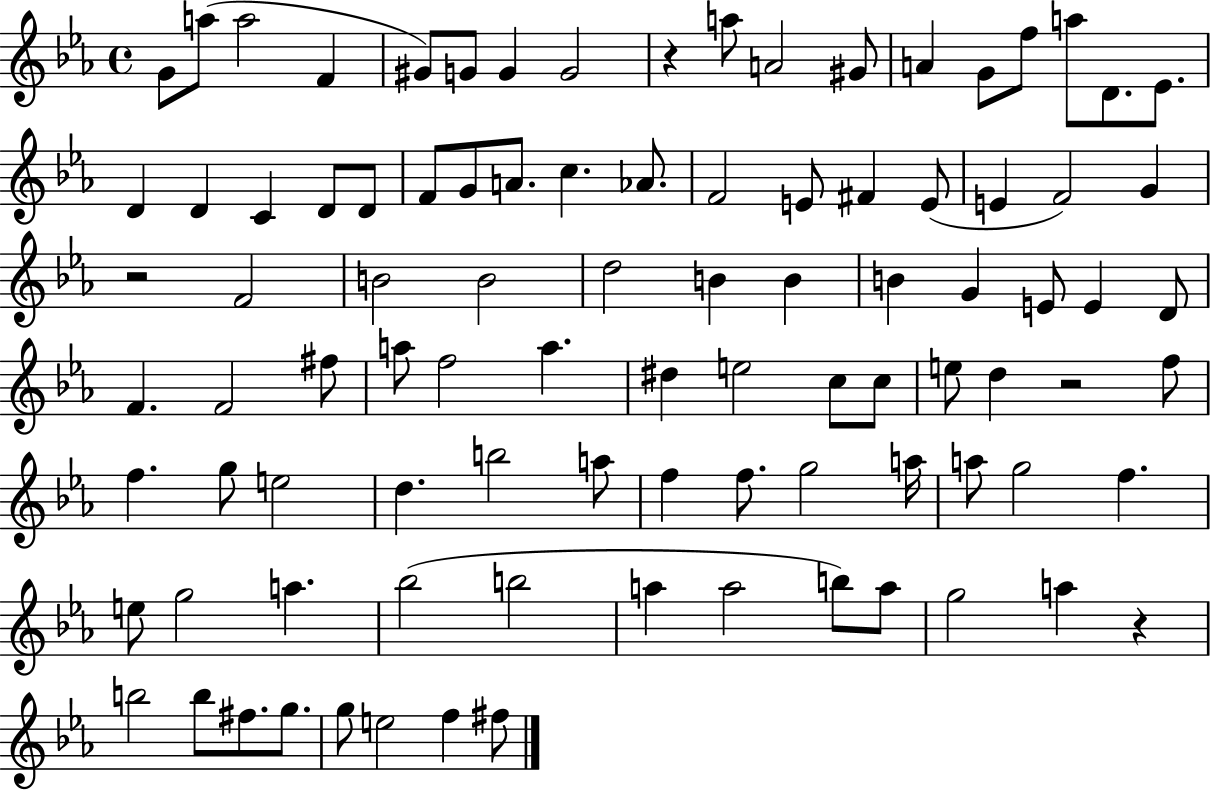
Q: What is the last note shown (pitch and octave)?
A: F#5